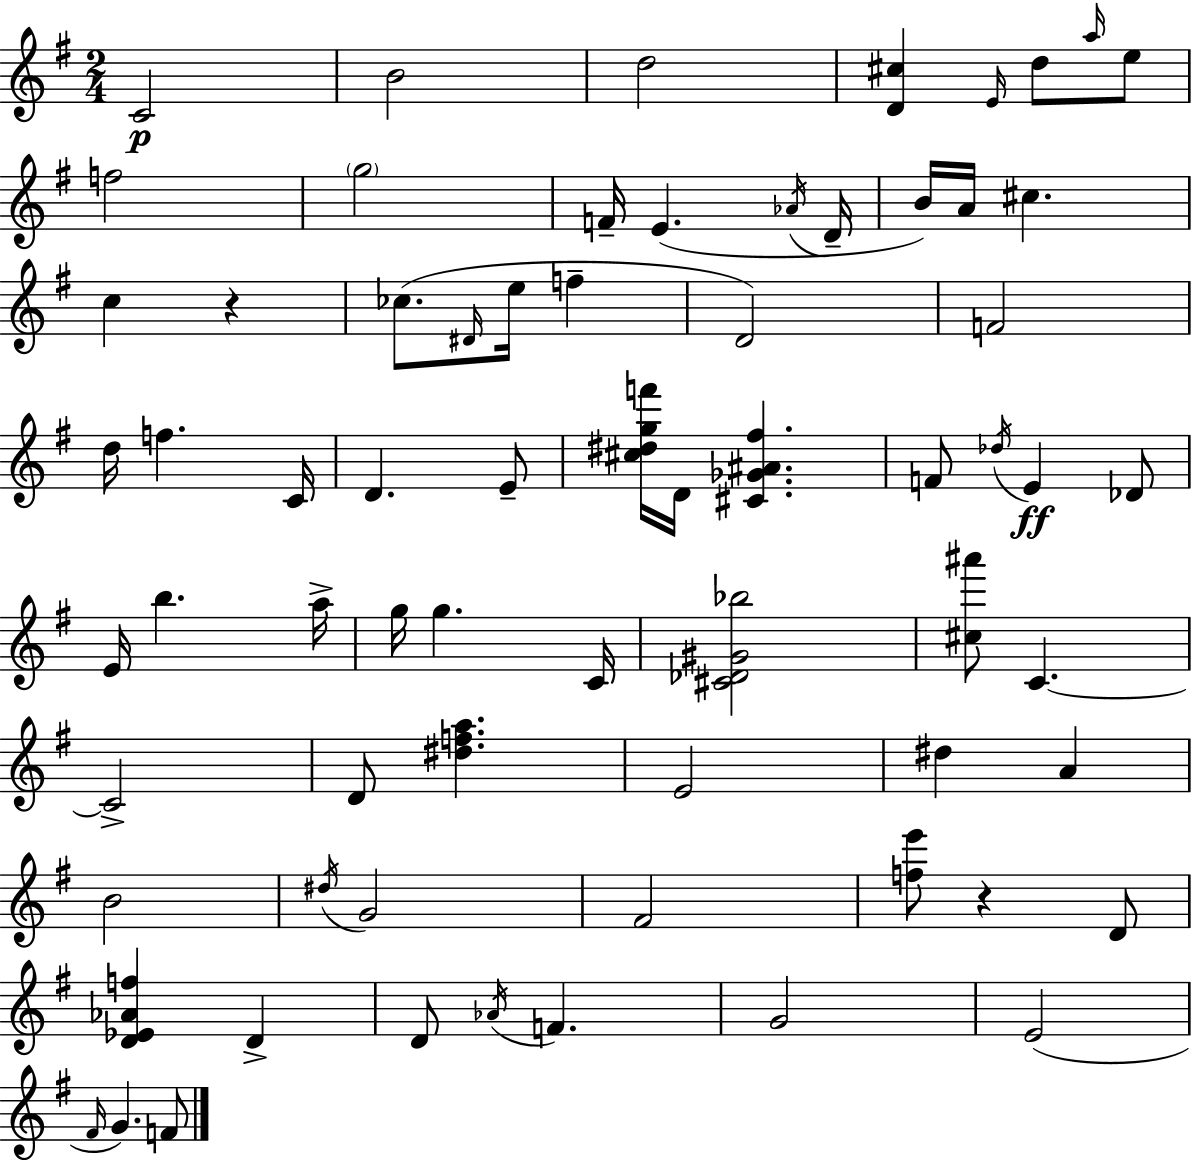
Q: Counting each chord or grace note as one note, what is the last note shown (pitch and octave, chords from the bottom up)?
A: F4